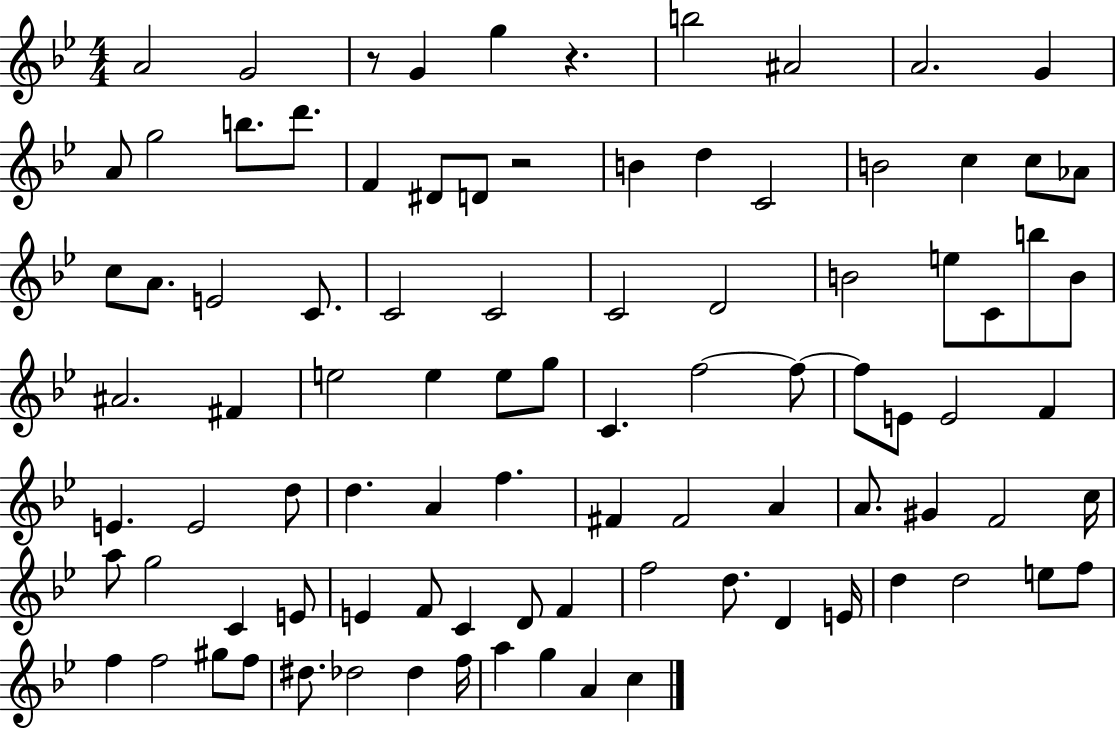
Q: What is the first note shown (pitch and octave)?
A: A4